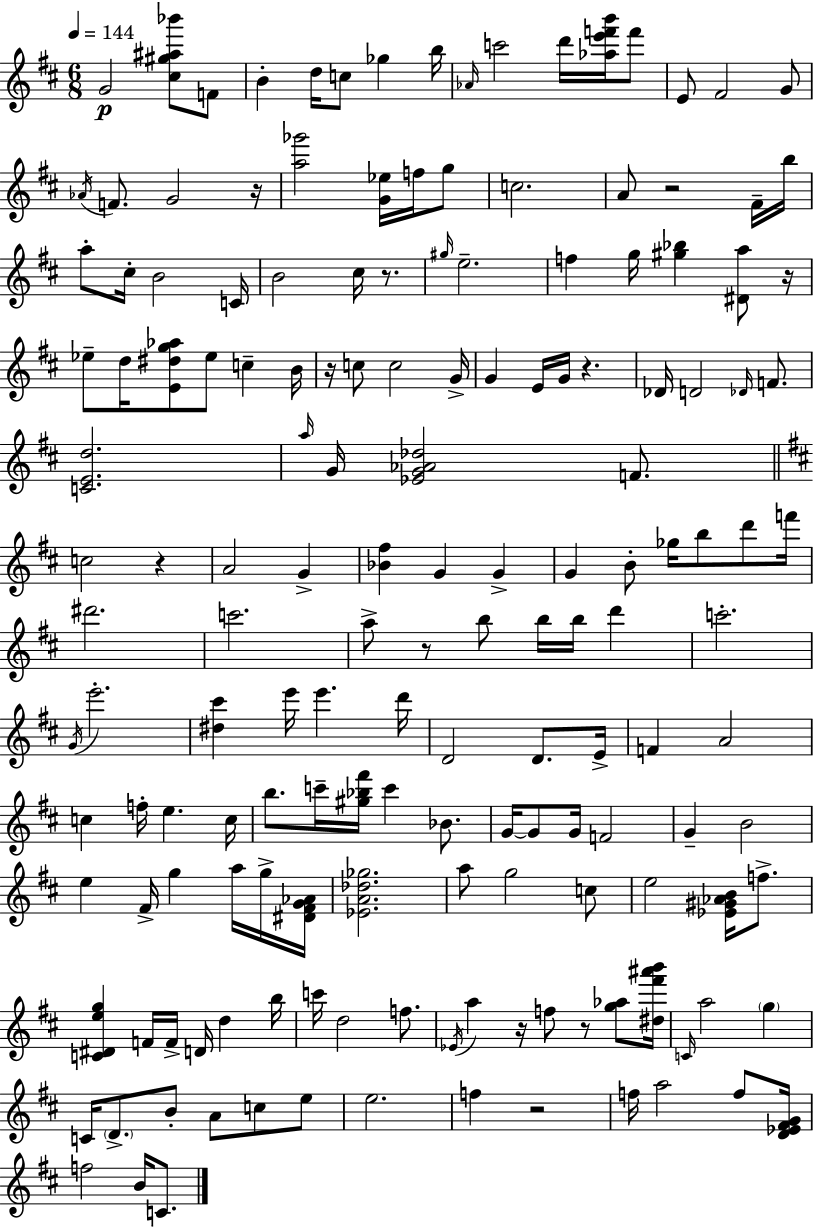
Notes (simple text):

G4/h [C#5,G#5,A#5,Bb6]/e F4/e B4/q D5/s C5/e Gb5/q B5/s {Ab4/s} C6/h D6/s [Ab5,E6,F6,B6]/s F6/e E4/e F#4/h G4/e {Ab4/s} F4/e. G4/h R/s [A5,Gb6]/h [G4,Eb5]/s F5/s G5/e C5/h. A4/e R/h F#4/s B5/s A5/e C#5/s B4/h C4/s B4/h C#5/s R/e. {G#5/s} E5/h. F5/q G5/s [G#5,Bb5]/q [D#4,A5]/e R/s Eb5/e D5/s [E4,D#5,G5,Ab5]/e Eb5/e C5/q B4/s R/s C5/e C5/h G4/s G4/q E4/s G4/s R/q. Db4/s D4/h {Db4/s} F4/e. [C4,E4,D5]/h. {A5/s} G4/s [Eb4,G4,Ab4,Db5]/h F4/e. C5/h R/q A4/h G4/q [Bb4,F#5]/q G4/q G4/q G4/q B4/e Gb5/s B5/e D6/e F6/s D#6/h. C6/h. A5/e R/e B5/e B5/s B5/s D6/q C6/h. {G4/s} E6/h. [D#5,C#6]/q E6/s E6/q. D6/s D4/h D4/e. E4/s F4/q A4/h C5/q F5/s E5/q. C5/s B5/e. C6/s [G#5,Bb5,F#6]/s C6/q Bb4/e. G4/s G4/e G4/s F4/h G4/q B4/h E5/q F#4/s G5/q A5/s G5/s [D#4,F#4,G4,Ab4]/s [Eb4,A4,Db5,Gb5]/h. A5/e G5/h C5/e E5/h [Eb4,G#4,Ab4,B4]/s F5/e. [C4,D#4,E5,G5]/q F4/s F4/s D4/s D5/q B5/s C6/s D5/h F5/e. {Eb4/s} A5/q R/s F5/e R/e [G5,Ab5]/e [D#5,F#6,A#6,B6]/s {C4/s} A5/h G5/q C4/s D4/e. B4/e A4/e C5/e E5/e E5/h. F5/q R/h F5/s A5/h F5/e [D4,Eb4,F#4,G4]/s F5/h B4/s C4/e.